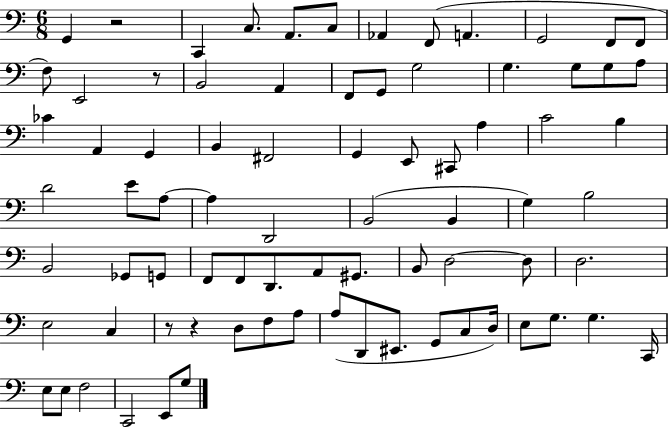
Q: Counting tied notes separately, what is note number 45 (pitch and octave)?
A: G2